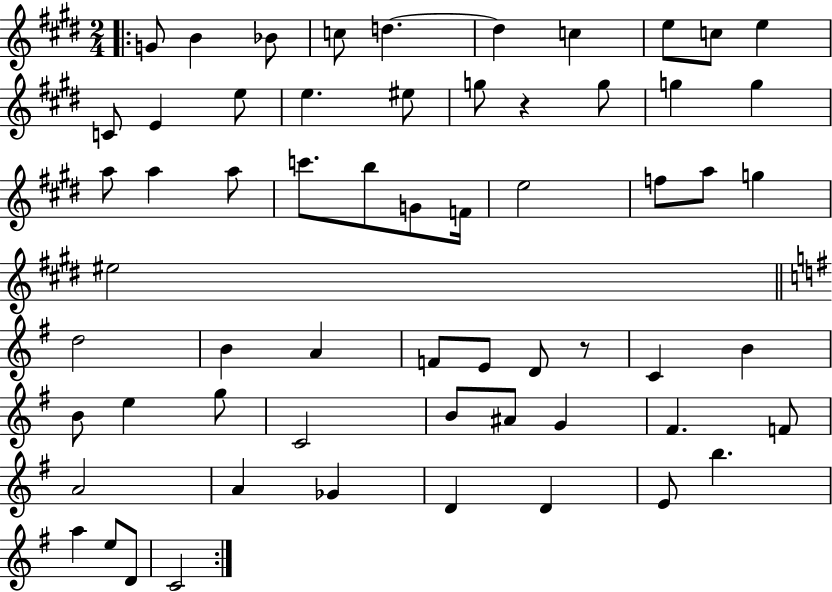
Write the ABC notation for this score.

X:1
T:
M:2/4
L:1/8
K:E
|: =G B2 _B | =c =d3- | =d2 =c2 | e =c e2 |
=C E2 e | e3 ^e | =g z2 =g | =g2 =g2 |
a a2 a | =c'3/2 b =G =F/2 | e4 | =f a =g2 |
^e4 ||
K:G
d4 | B2 A2 | =F E D z | C2 B2 |
B e2 g | C4 | B ^A G2 | F3 =F |
A4 | A2 _G2 | D2 D2 | E b3 |
a2 e D | C4 :|